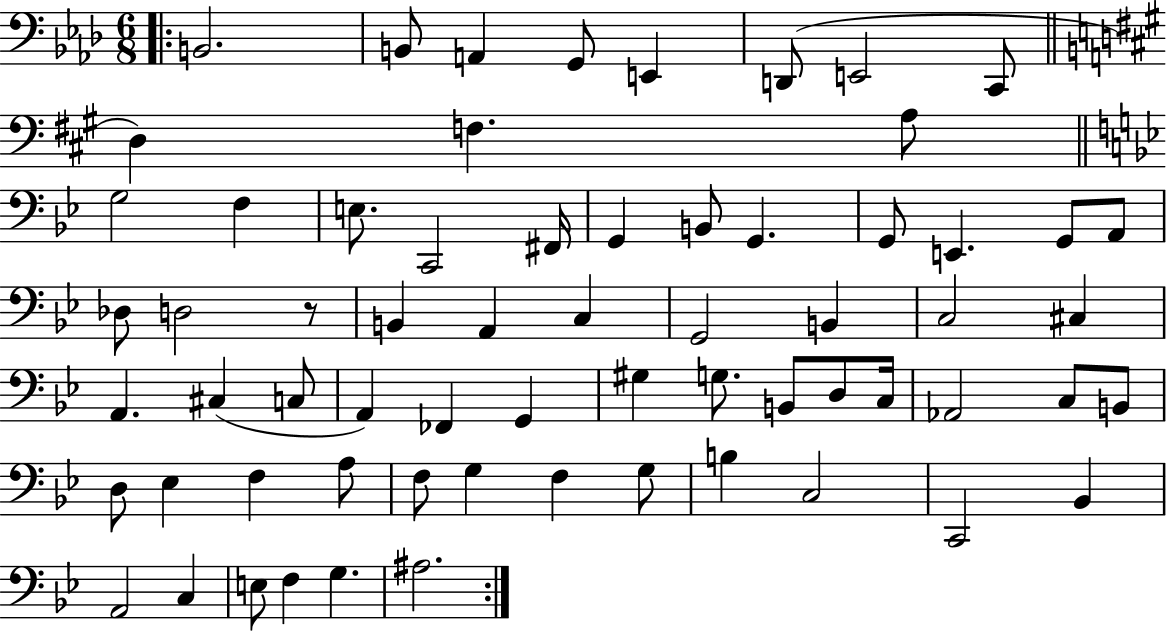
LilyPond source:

{
  \clef bass
  \numericTimeSignature
  \time 6/8
  \key aes \major
  \repeat volta 2 { \bar ".|:" b,2. | b,8 a,4 g,8 e,4 | d,8( e,2 c,8 | \bar "||" \break \key a \major d4) f4. a8 | \bar "||" \break \key bes \major g2 f4 | e8. c,2 fis,16 | g,4 b,8 g,4. | g,8 e,4. g,8 a,8 | \break des8 d2 r8 | b,4 a,4 c4 | g,2 b,4 | c2 cis4 | \break a,4. cis4( c8 | a,4) fes,4 g,4 | gis4 g8. b,8 d8 c16 | aes,2 c8 b,8 | \break d8 ees4 f4 a8 | f8 g4 f4 g8 | b4 c2 | c,2 bes,4 | \break a,2 c4 | e8 f4 g4. | ais2. | }
}